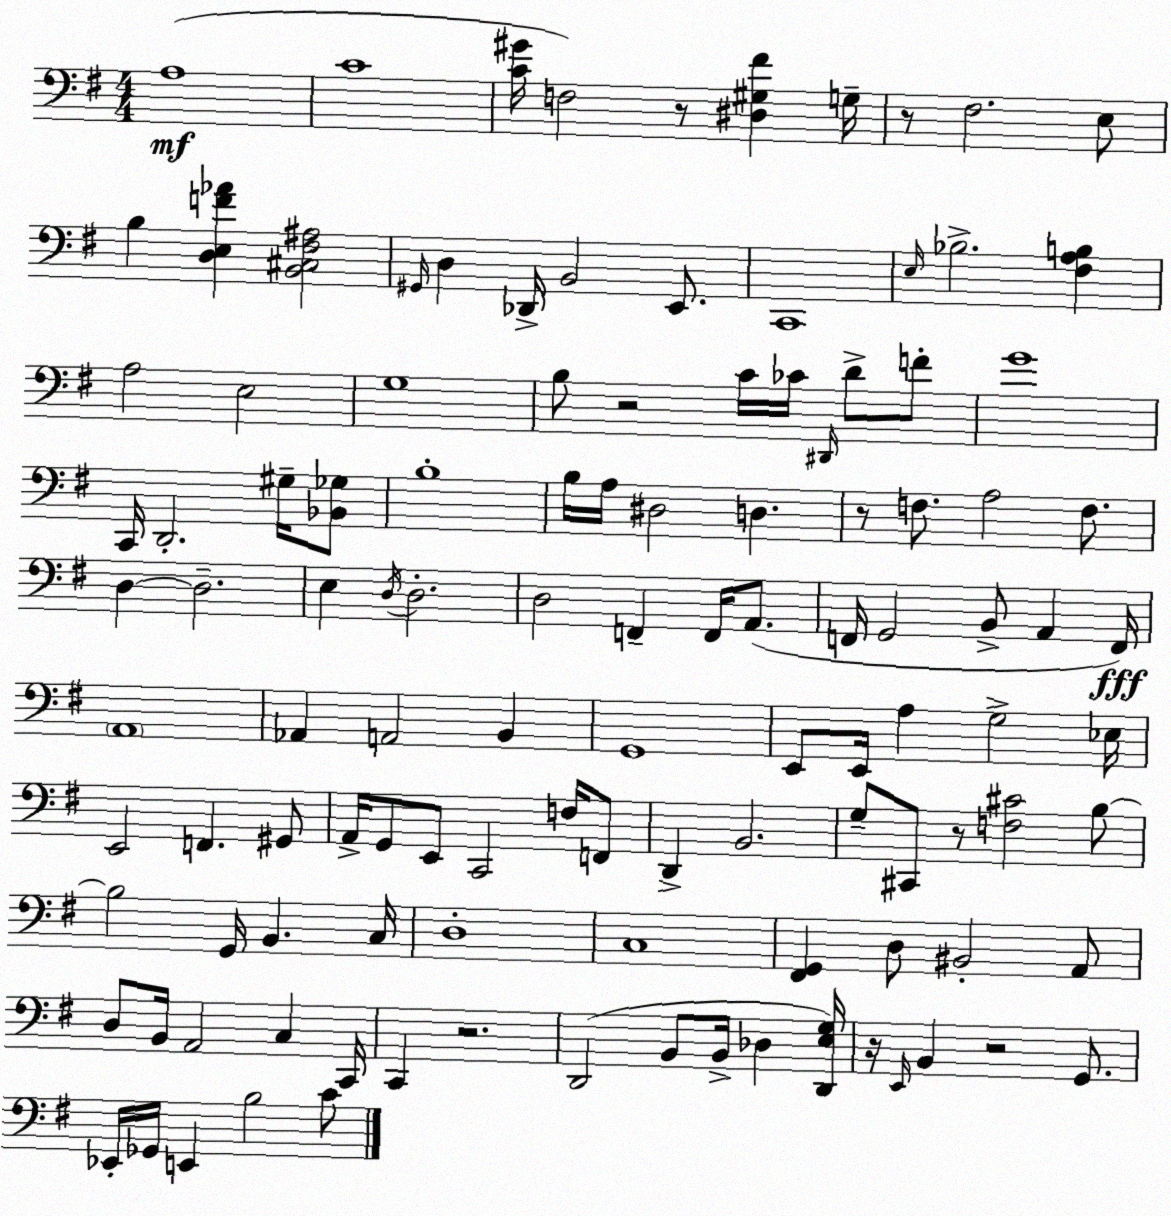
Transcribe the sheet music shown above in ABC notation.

X:1
T:
M:4/4
L:1/8
K:G clef=bass
(!mf!A,8 | C8 | [C^G]/2 =F,4) z [^D,^G,^F]2 !tenuto!=G,/2 | z F,6 E, |
B,2 [D,E,=F_A]2 [B,,^C,^F,^A,]4 | {^G,,/2} D,2 !accent!_D,,/2 B,,4 E,,3/2 | C,,8 | {E,/2} !accent!_B,6 [F,A,=B,]2 |
A,4 E,4 | G,8 | B, z4 C/2 _C/2 {^D,,/2} !accent!=D .=F | G8 |
C,,/2 .D,,6 !tenuto!^G,/2 [_B,,_G,] | .B,8 | B,/2 A,/2 ^D,4 =D,3 | z =F,3/2 A,4 =F,3/2 |
D,2- !tenuto!D,6 | E,2 {/D,/2} .D,6 | D,4 !tenuto!=F,,2 =F,,/2 (A,,3/2 | =F,,/2 G,,4 !accent!B,, A,,2 !fff!=F,,/2) |
A,,8 | _A,,2 =A,,4 B,,2 | G,,8 | E,, E,,/2 A,2 !accent!G,4 _E,/2 |
E,,4 =F,,3 ^G,, | !accent!A,,/2 G,, E,, C,,4 =F,/2 =F,, | !accent!D,,2 B,,6 | !tenuto!G, ^C,, z [=F,^C]4 B,- |
B,4 G,,/2 B,,3 C,/2 | .D,8 | C,8 | [F,,G,,]2 D, .^B,,4 A,, |
D, B,,/2 A,,4 C,2 C,,/2 | C,,2 z6 | (D,,4 B,, !accent!B,,/2 _D,2 [=D,,E,G,]/2) | z/2 {E,,/2} B,,2 z4 G,,3/2 |
._E,,/2 _G,,/2 =E,,2 B,4 C |]